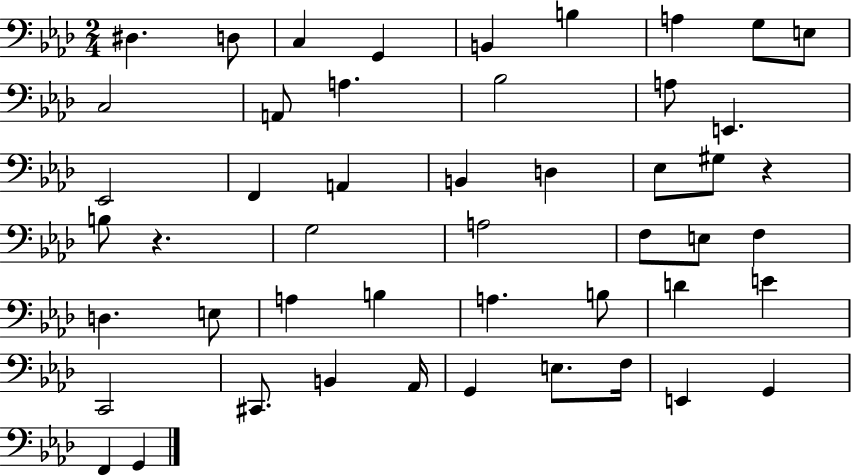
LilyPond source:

{
  \clef bass
  \numericTimeSignature
  \time 2/4
  \key aes \major
  dis4. d8 | c4 g,4 | b,4 b4 | a4 g8 e8 | \break c2 | a,8 a4. | bes2 | a8 e,4. | \break ees,2 | f,4 a,4 | b,4 d4 | ees8 gis8 r4 | \break b8 r4. | g2 | a2 | f8 e8 f4 | \break d4. e8 | a4 b4 | a4. b8 | d'4 e'4 | \break c,2 | cis,8. b,4 aes,16 | g,4 e8. f16 | e,4 g,4 | \break f,4 g,4 | \bar "|."
}